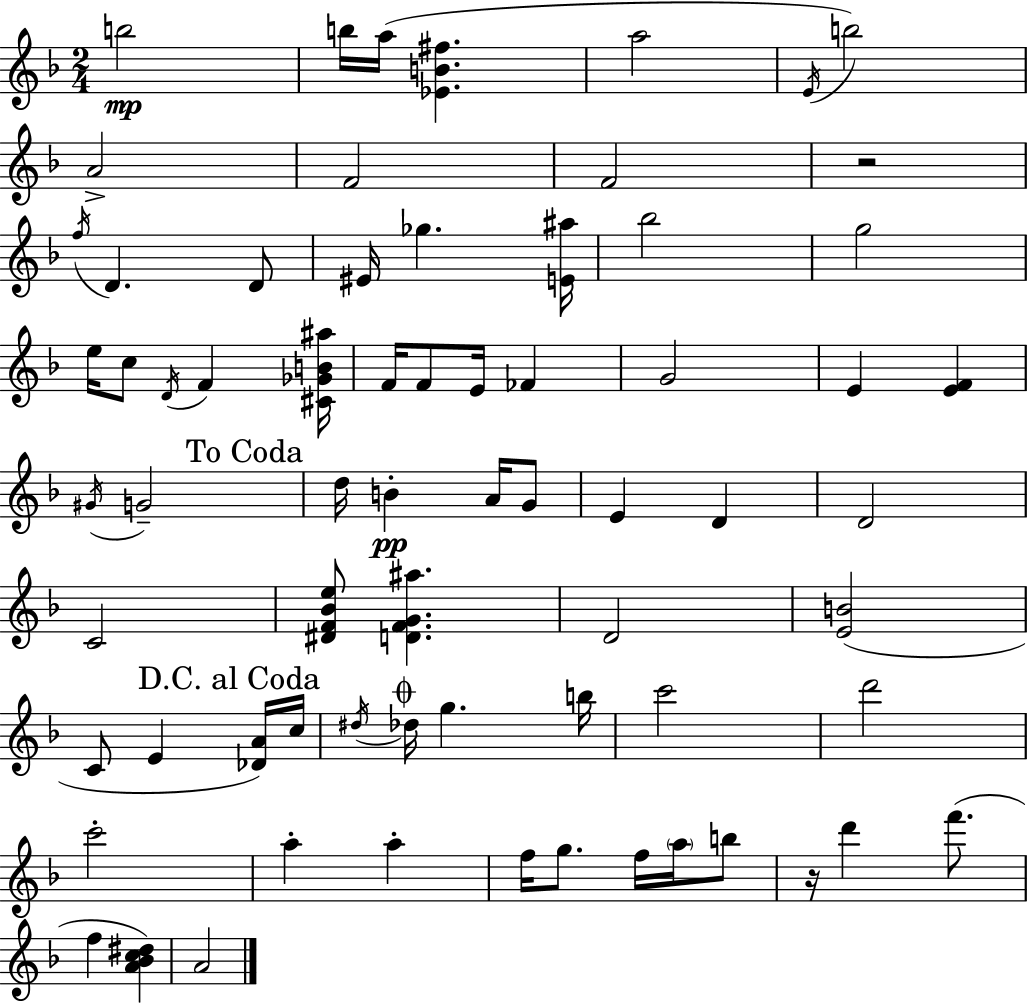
B5/h B5/s A5/s [Eb4,B4,F#5]/q. A5/h {E4/s} B5/h A4/h F4/h F4/h R/h {F5/s} D4/q. D4/e E#4/s Gb5/q. [E4,A#5]/s Bb5/h G5/h E5/s C5/e {D4/s} F4/q [C#4,Gb4,B4,A#5]/s F4/s F4/e E4/s Fb4/q G4/h E4/q [E4,F4]/q {G#4/s} G4/h D5/s B4/q A4/s G4/e E4/q D4/q D4/h C4/h [D#4,F4,Bb4,E5]/e [D4,F4,G4,A#5]/q. D4/h [E4,B4]/h C4/e E4/q [Db4,A4]/s C5/s {D#5/s} Db5/s G5/q. B5/s C6/h D6/h C6/h A5/q A5/q F5/s G5/e. F5/s A5/s B5/e R/s D6/q F6/e. F5/q [A4,Bb4,C5,D#5]/q A4/h